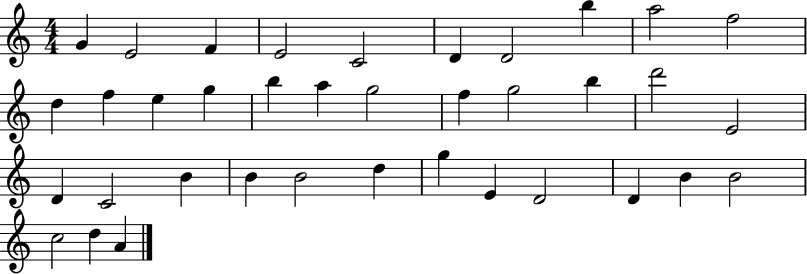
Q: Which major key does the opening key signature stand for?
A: C major